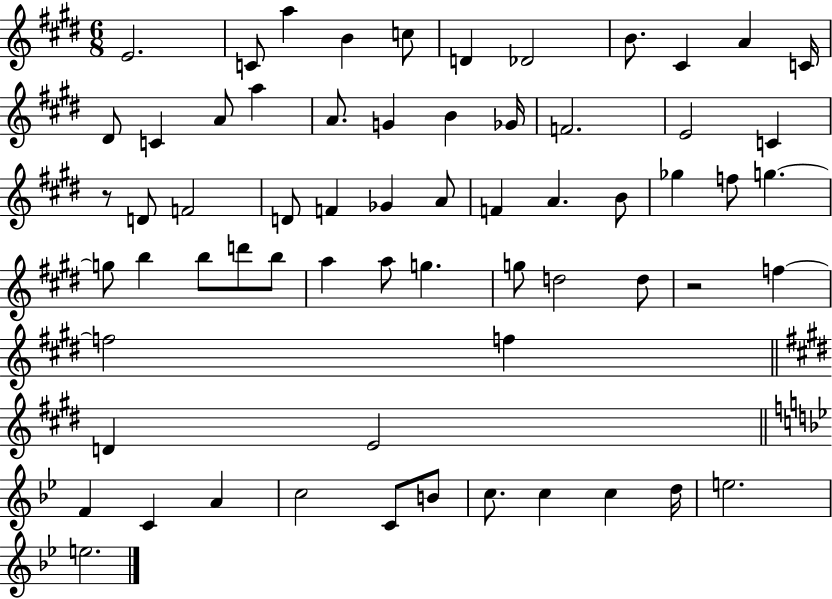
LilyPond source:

{
  \clef treble
  \numericTimeSignature
  \time 6/8
  \key e \major
  e'2. | c'8 a''4 b'4 c''8 | d'4 des'2 | b'8. cis'4 a'4 c'16 | \break dis'8 c'4 a'8 a''4 | a'8. g'4 b'4 ges'16 | f'2. | e'2 c'4 | \break r8 d'8 f'2 | d'8 f'4 ges'4 a'8 | f'4 a'4. b'8 | ges''4 f''8 g''4.~ | \break g''8 b''4 b''8 d'''8 b''8 | a''4 a''8 g''4. | g''8 d''2 d''8 | r2 f''4~ | \break f''2 f''4 | \bar "||" \break \key e \major d'4 e'2 | \bar "||" \break \key bes \major f'4 c'4 a'4 | c''2 c'8 b'8 | c''8. c''4 c''4 d''16 | e''2. | \break e''2. | \bar "|."
}